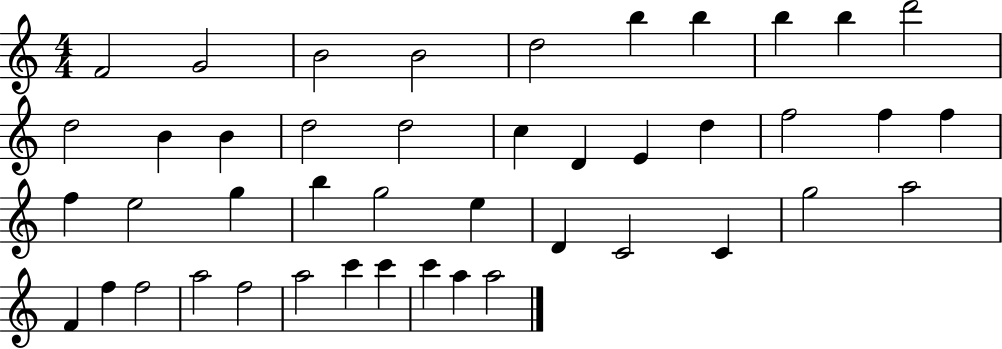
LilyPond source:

{
  \clef treble
  \numericTimeSignature
  \time 4/4
  \key c \major
  f'2 g'2 | b'2 b'2 | d''2 b''4 b''4 | b''4 b''4 d'''2 | \break d''2 b'4 b'4 | d''2 d''2 | c''4 d'4 e'4 d''4 | f''2 f''4 f''4 | \break f''4 e''2 g''4 | b''4 g''2 e''4 | d'4 c'2 c'4 | g''2 a''2 | \break f'4 f''4 f''2 | a''2 f''2 | a''2 c'''4 c'''4 | c'''4 a''4 a''2 | \break \bar "|."
}